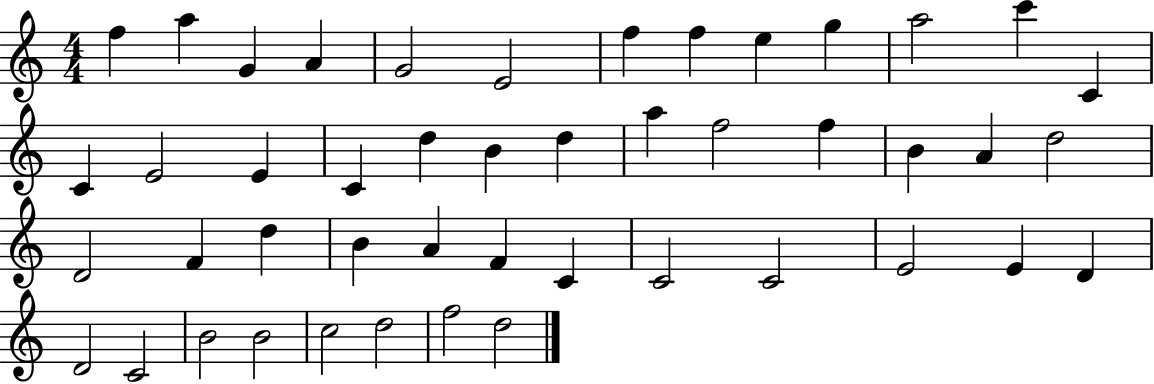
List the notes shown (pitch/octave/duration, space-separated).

F5/q A5/q G4/q A4/q G4/h E4/h F5/q F5/q E5/q G5/q A5/h C6/q C4/q C4/q E4/h E4/q C4/q D5/q B4/q D5/q A5/q F5/h F5/q B4/q A4/q D5/h D4/h F4/q D5/q B4/q A4/q F4/q C4/q C4/h C4/h E4/h E4/q D4/q D4/h C4/h B4/h B4/h C5/h D5/h F5/h D5/h